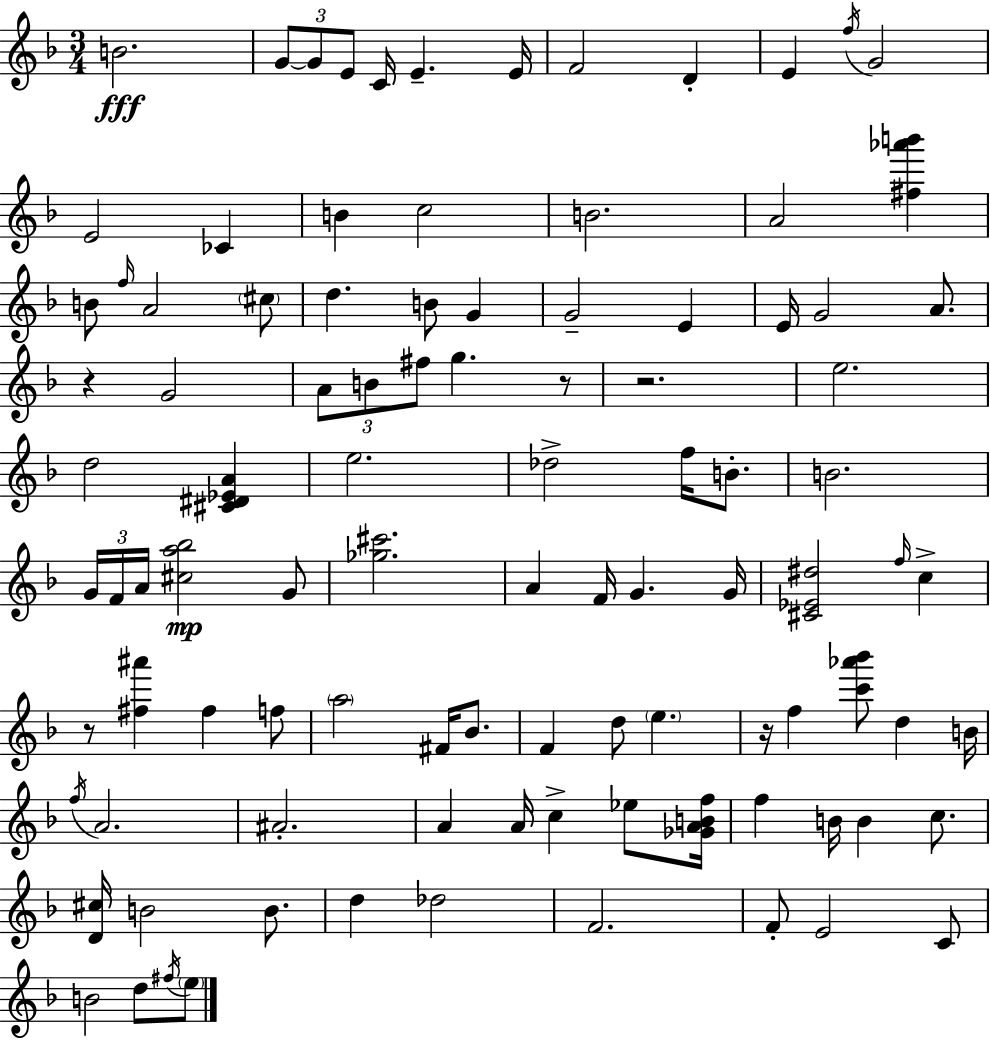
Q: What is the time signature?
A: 3/4